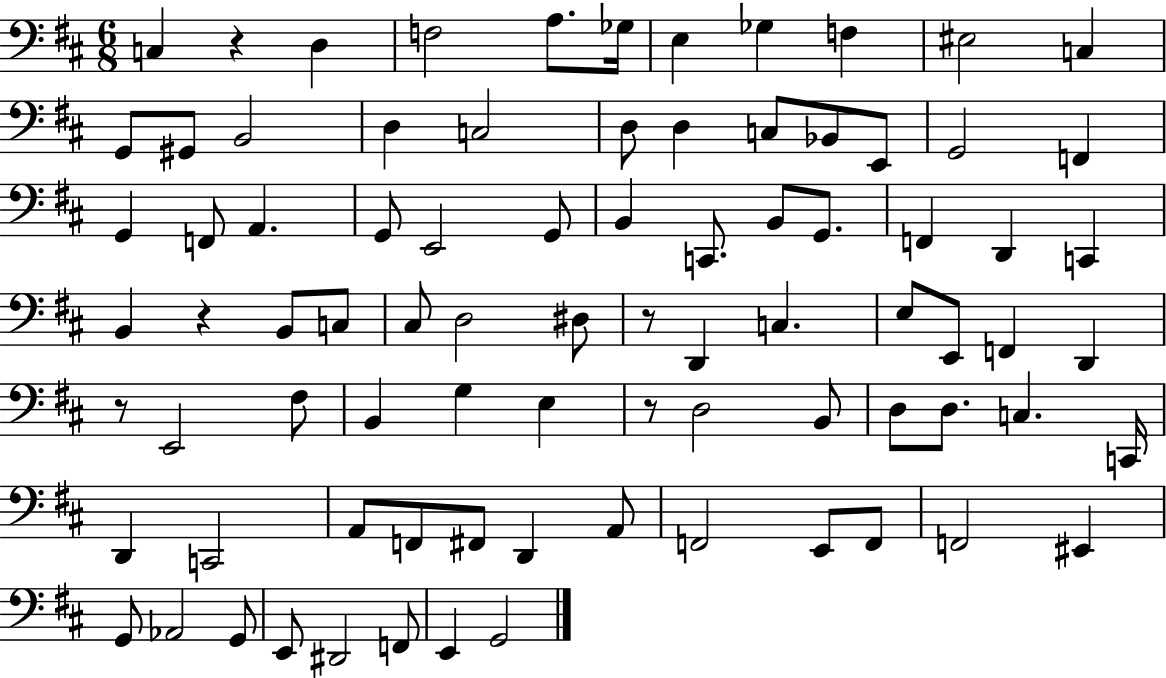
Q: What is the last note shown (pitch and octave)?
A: G2